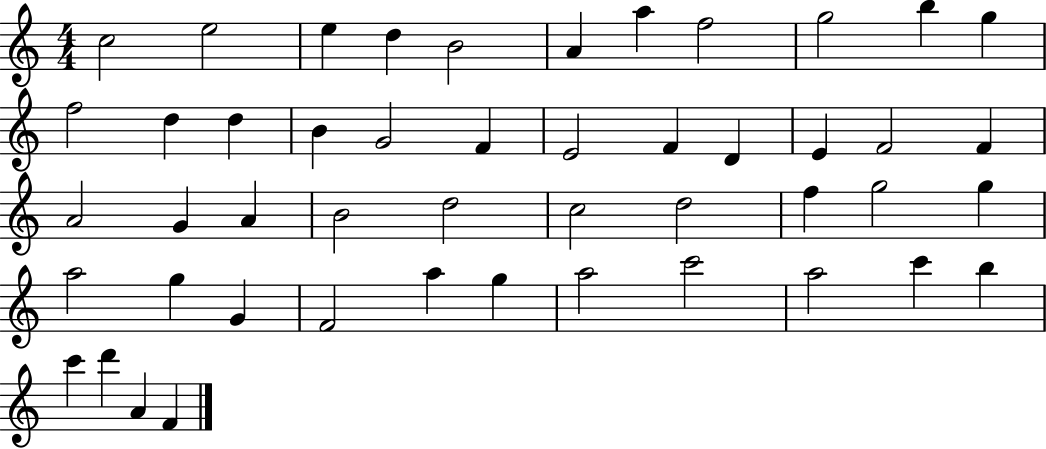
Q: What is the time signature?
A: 4/4